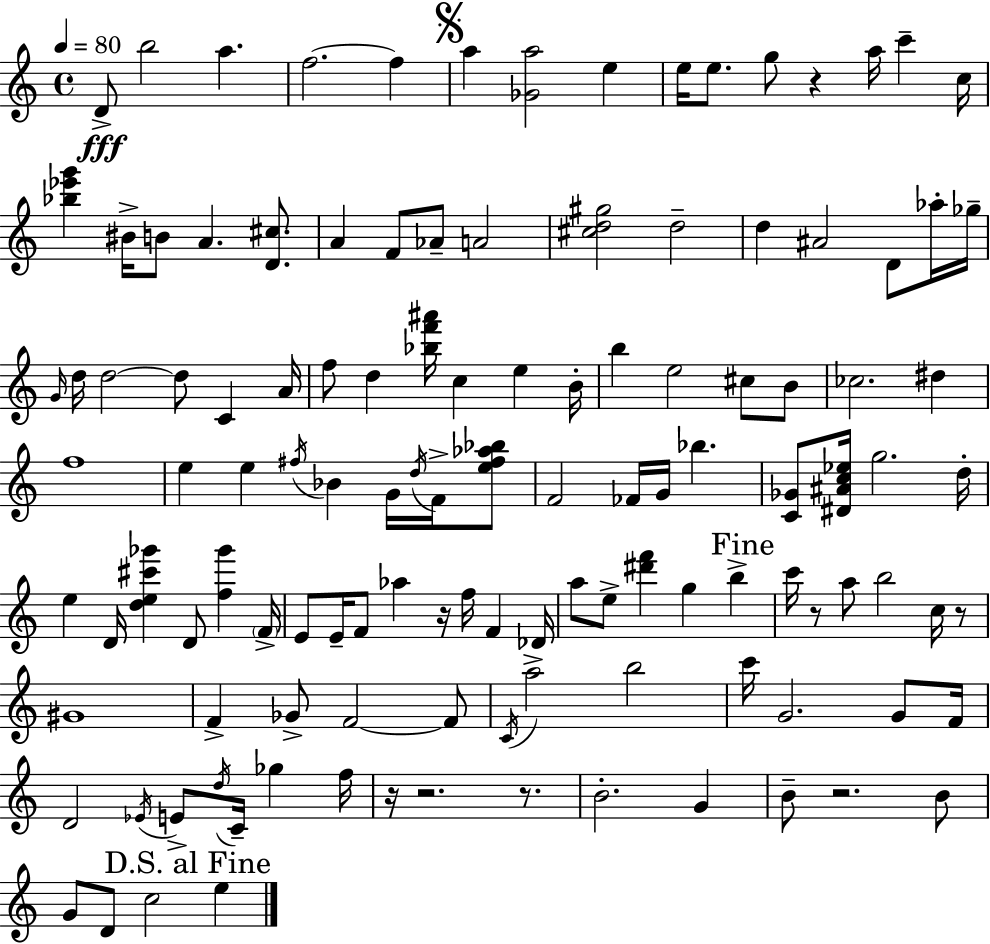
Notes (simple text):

D4/e B5/h A5/q. F5/h. F5/q A5/q [Gb4,A5]/h E5/q E5/s E5/e. G5/e R/q A5/s C6/q C5/s [Bb5,Eb6,G6]/q B#4/s B4/e A4/q. [D4,C#5]/e. A4/q F4/e Ab4/e A4/h [C#5,D5,G#5]/h D5/h D5/q A#4/h D4/e Ab5/s Gb5/s {G4/s} D5/s D5/h D5/e C4/q A4/s F5/e D5/q [Bb5,F6,A#6]/s C5/q E5/q B4/s B5/q E5/h C#5/e B4/e Cb5/h. D#5/q F5/w E5/q E5/q {F#5/s} Bb4/q G4/s {D5/s} F4/s [E5,F#5,Ab5,Bb5]/e F4/h Fb4/s G4/s Bb5/q. [C4,Gb4]/e [D#4,A#4,C5,Eb5]/s G5/h. D5/s E5/q D4/s [D5,E5,C#6,Gb6]/q D4/e [F5,Gb6]/q F4/s E4/e E4/s F4/e Ab5/q R/s F5/s F4/q Db4/s A5/e E5/e [D#6,F6]/q G5/q B5/q C6/s R/e A5/e B5/h C5/s R/e G#4/w F4/q Gb4/e F4/h F4/e {C4/s} A5/h B5/h C6/s G4/h. G4/e F4/s D4/h {Eb4/s} E4/e {D5/s} C4/s Gb5/q F5/s R/s R/h. R/e. B4/h. G4/q B4/e R/h. B4/e G4/e D4/e C5/h E5/q